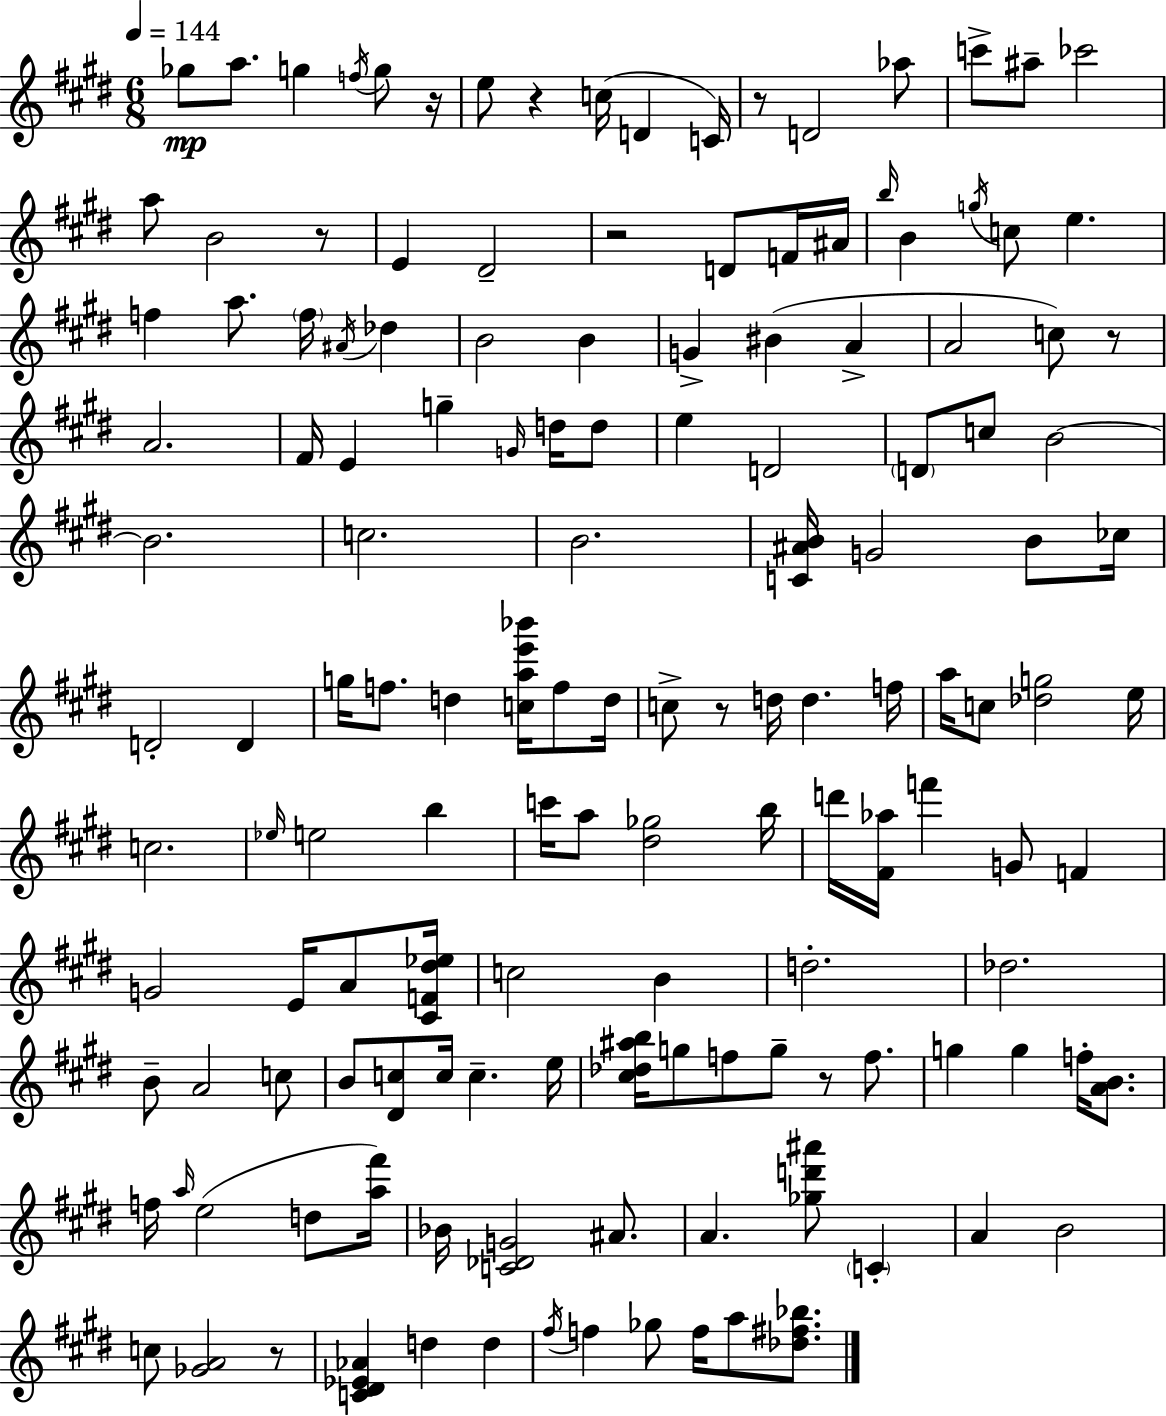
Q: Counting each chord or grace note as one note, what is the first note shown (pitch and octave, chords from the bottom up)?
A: Gb5